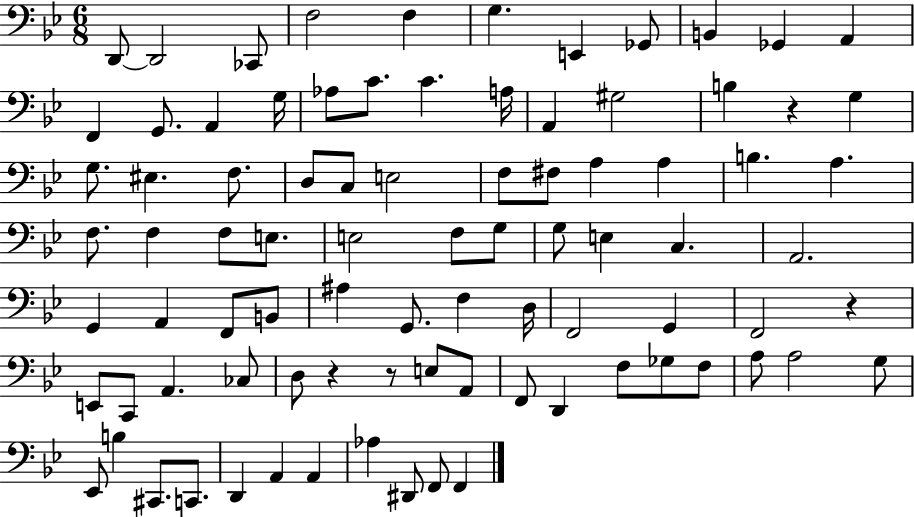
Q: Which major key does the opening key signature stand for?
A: Bb major